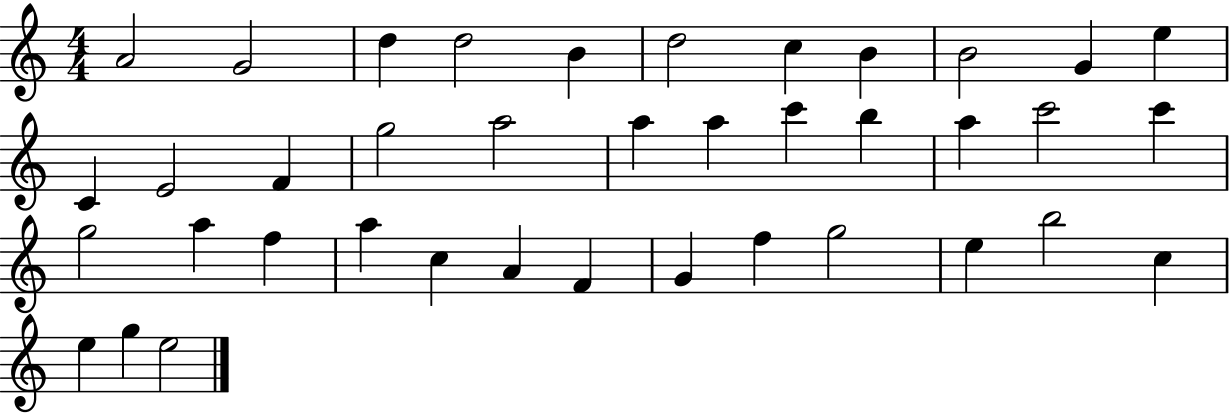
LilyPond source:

{
  \clef treble
  \numericTimeSignature
  \time 4/4
  \key c \major
  a'2 g'2 | d''4 d''2 b'4 | d''2 c''4 b'4 | b'2 g'4 e''4 | \break c'4 e'2 f'4 | g''2 a''2 | a''4 a''4 c'''4 b''4 | a''4 c'''2 c'''4 | \break g''2 a''4 f''4 | a''4 c''4 a'4 f'4 | g'4 f''4 g''2 | e''4 b''2 c''4 | \break e''4 g''4 e''2 | \bar "|."
}